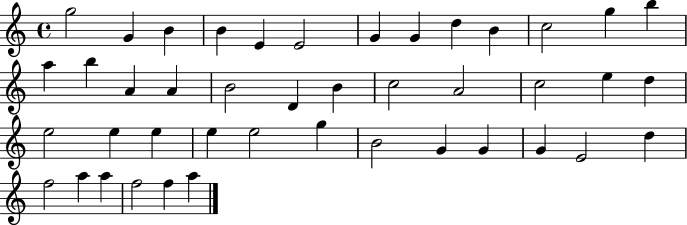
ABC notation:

X:1
T:
M:C
L:1/8
K:C
g4 G2 B2 | B2 E2 E4 | G2 G2 d2 B2 | c4 g2 b2 |
a2 b2 A2 A2 | B4 D2 B2 | c4 A4 | c4 e2 d2 |
e4 e2 e2 | e2 e4 g2 | B4 G2 G2 | G2 E4 d2 |
f4 a2 a2 | f4 f2 a2 |]